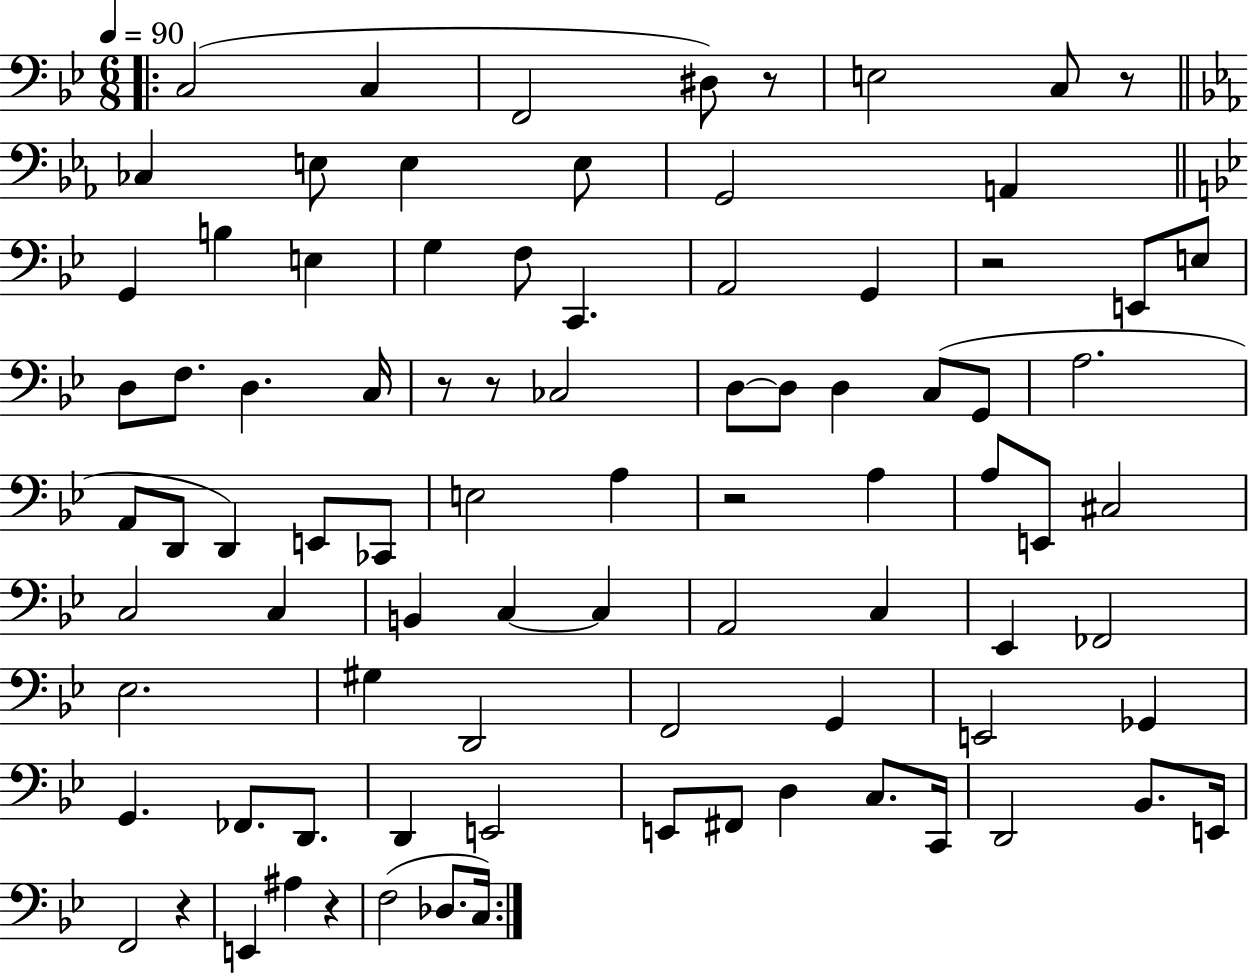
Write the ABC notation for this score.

X:1
T:
M:6/8
L:1/8
Q:1/4=90
K:Bb clef=bass
|: (C,4 C,2 | F,,4 ^D,) z | =E,4 C, z ||
K:Cm clef=bass
_C,2 =E, =E,2 =E, | G,,4 =A,,2 ||
K:Gm clef=bass
G,,2 =B,2 =E,2 | G,2 F, C,,3 | A,,4 G,,2 | z4 =E,, =E, |
D, F,3/2 D,3 C,/2 | z z _C,4 | D,- D, D,2 (C, G,, | A,6 |
A,, D,, D,,2) =E,, _C,, | =E,4 A,2 | z4 A,2 | A, =E,, ^C,4 |
C,4 C,2 | =B,,2 C,2- C,2 | A,,4 C,2 | E,,2 _F,,4 |
E,6 | ^G,2 D,,4 | F,,4 G,,2 | =E,,4 _G,,2 |
G,,3 _F,,3/2 D,,3/2 | D,,2 =E,,4 | =E,, ^F,, D,2 C,3/2 C,,/2 | D,,4 B,,3/2 =E,,/2 |
F,,4 z2 | =E,,2 ^A,2 z2 | (F,4 _D,3/2 C,/2) :|